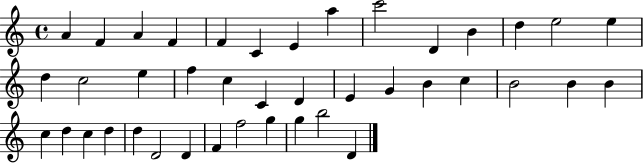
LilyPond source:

{
  \clef treble
  \time 4/4
  \defaultTimeSignature
  \key c \major
  a'4 f'4 a'4 f'4 | f'4 c'4 e'4 a''4 | c'''2 d'4 b'4 | d''4 e''2 e''4 | \break d''4 c''2 e''4 | f''4 c''4 c'4 d'4 | e'4 g'4 b'4 c''4 | b'2 b'4 b'4 | \break c''4 d''4 c''4 d''4 | d''4 d'2 d'4 | f'4 f''2 g''4 | g''4 b''2 d'4 | \break \bar "|."
}